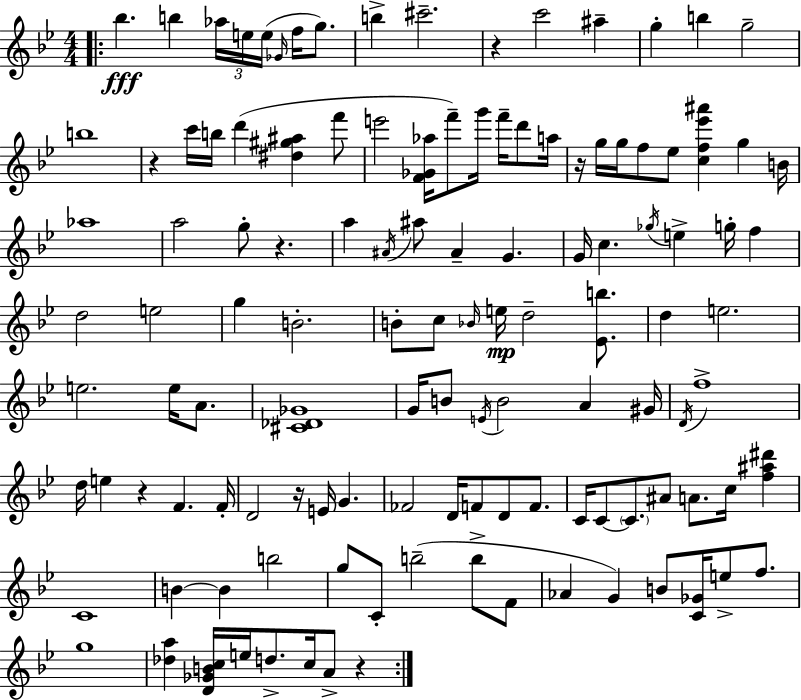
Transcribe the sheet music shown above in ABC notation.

X:1
T:
M:4/4
L:1/8
K:Gm
|: !fff!b3 =b2 (3_a/2 =e/2 (=e/2 {_G/2} f/2 =g3/2) | !accent!=b2 !tenuto!^c'6 | z2 c'4 !tenuto!^a2 | .g2 =b2 !tenuto!g4 |
=b8 | z2 c'/2 =b/2 (d'2 [^d^g^a]2 f' | =e'4 [F_G_a]/2 !tenuto!f') =g'/2 !tenuto!f'/2 d' =a/2 | z/2 g/2 g/2 f e [cfe'^a']2 g2 =B/2 |
_a8 | a4 .g z3 | a2 {/^A/2} ^a !tenuto!^A2 G3 | G/2 c3 {/_g/2} !accent!=e2 .=g/2 f2 |
d4 =e4 | g2 .=B6 | .=B c {_B/2} !mp!=e/2 !tenuto!d4 [_E=b]3/2 | d2 =e6 |
=e6 =e/2 A3/2 | [^C_D_G]8 | G/2 =B {/=E/2} =B4 A2 ^G/2 | {/D/2} !accent!f8 |
d/2 =e2 z2 F3 .F/2 | D4 z/2 =E/2 G3 | _F4 D/2 =F D =F3/2 | C/2 C- C3/2 ^A =A3/2 c/2 [f^a^d']2 |
C8 | =B2- =B2 =b4 | g .C (!tenuto!=b4 !accent!=b F | _A2 G2) =B [C_G]/2 !accent!=e f3/2 |
g8 | [_da]2 [=D_G=Bc]/2 =e/2 !accent!=d3/2 c/2 !accent!A z2 :|